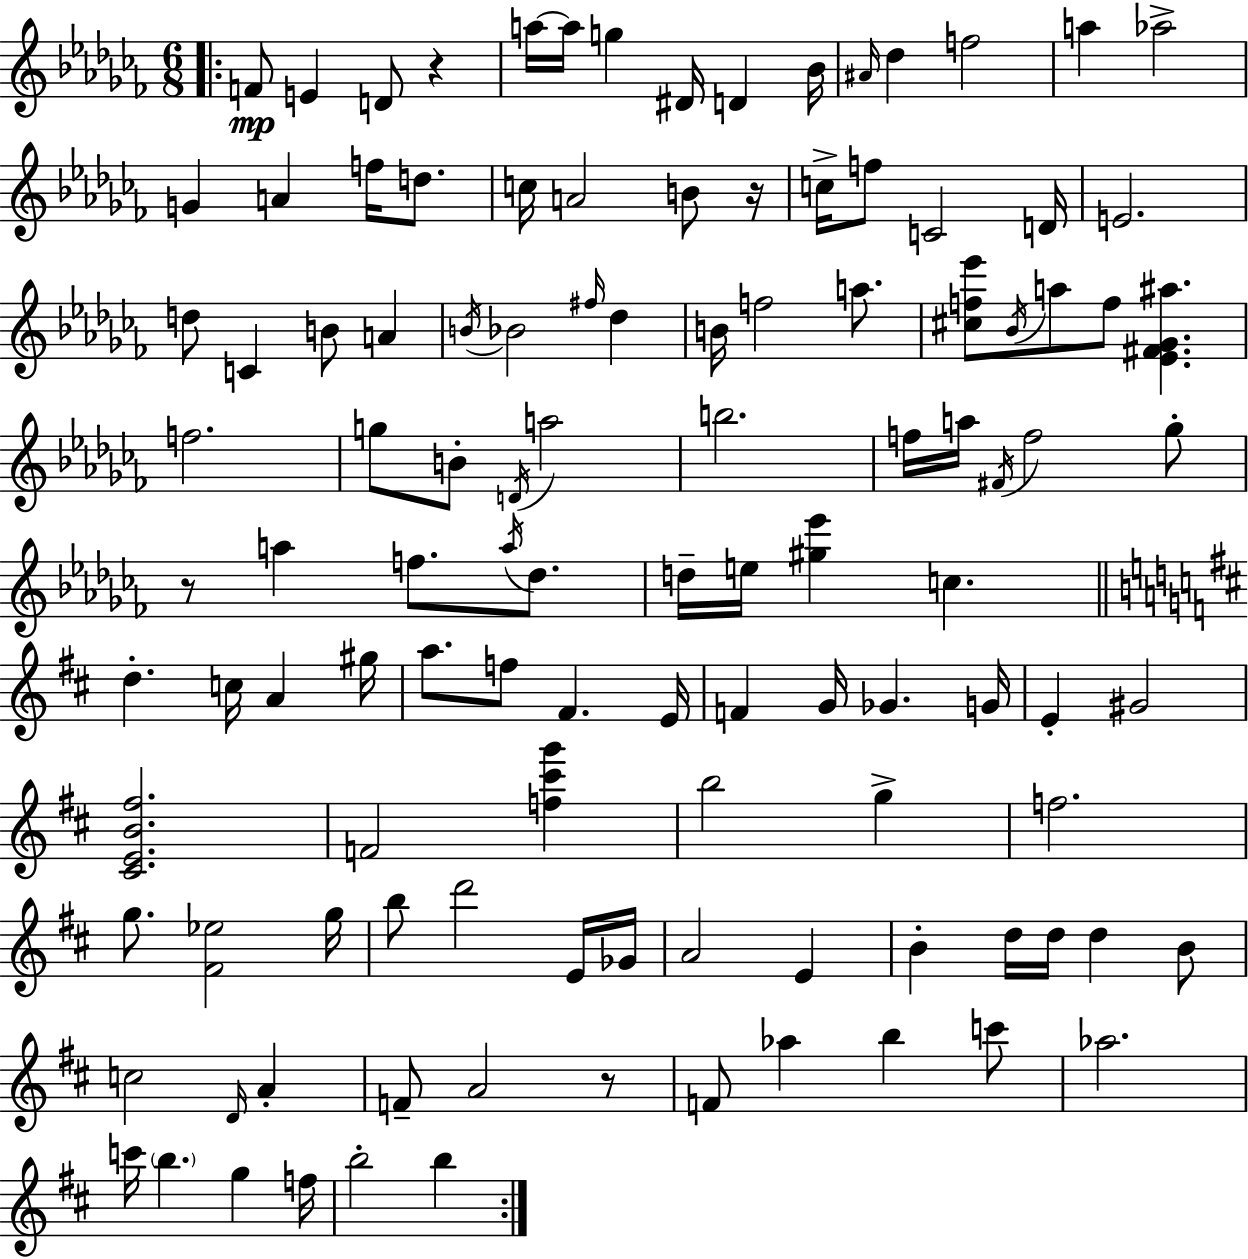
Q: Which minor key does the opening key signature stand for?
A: Ab minor